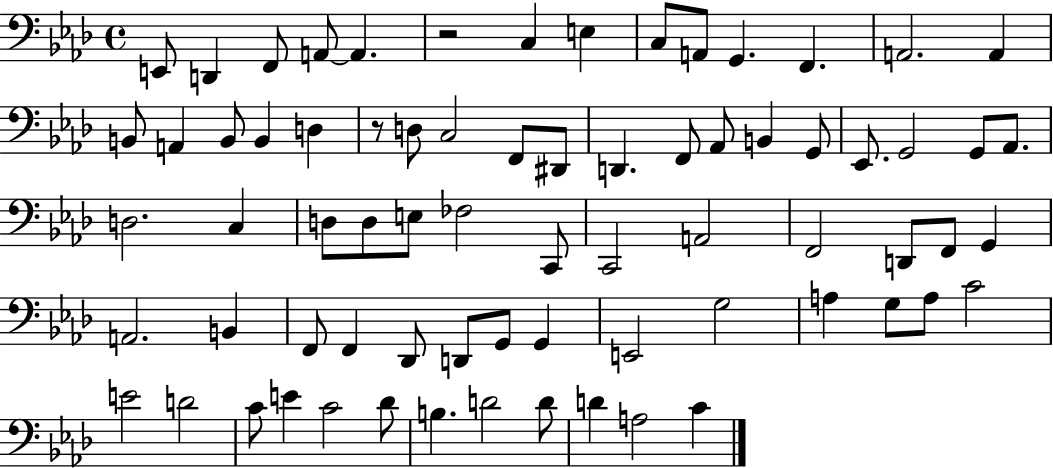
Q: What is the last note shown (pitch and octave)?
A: C4